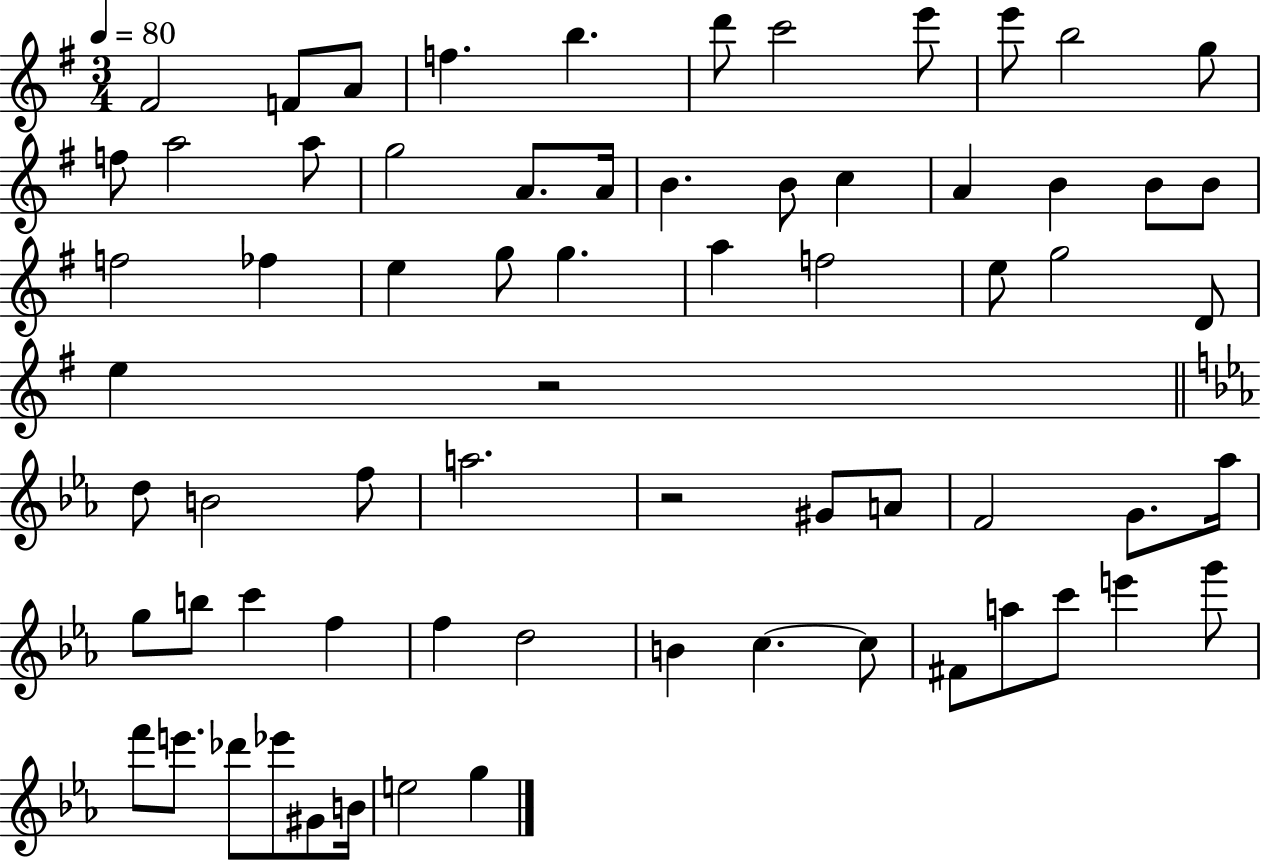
{
  \clef treble
  \numericTimeSignature
  \time 3/4
  \key g \major
  \tempo 4 = 80
  fis'2 f'8 a'8 | f''4. b''4. | d'''8 c'''2 e'''8 | e'''8 b''2 g''8 | \break f''8 a''2 a''8 | g''2 a'8. a'16 | b'4. b'8 c''4 | a'4 b'4 b'8 b'8 | \break f''2 fes''4 | e''4 g''8 g''4. | a''4 f''2 | e''8 g''2 d'8 | \break e''4 r2 | \bar "||" \break \key ees \major d''8 b'2 f''8 | a''2. | r2 gis'8 a'8 | f'2 g'8. aes''16 | \break g''8 b''8 c'''4 f''4 | f''4 d''2 | b'4 c''4.~ c''8 | fis'8 a''8 c'''8 e'''4 g'''8 | \break f'''8 e'''8. des'''8 ees'''8 gis'8 b'16 | e''2 g''4 | \bar "|."
}